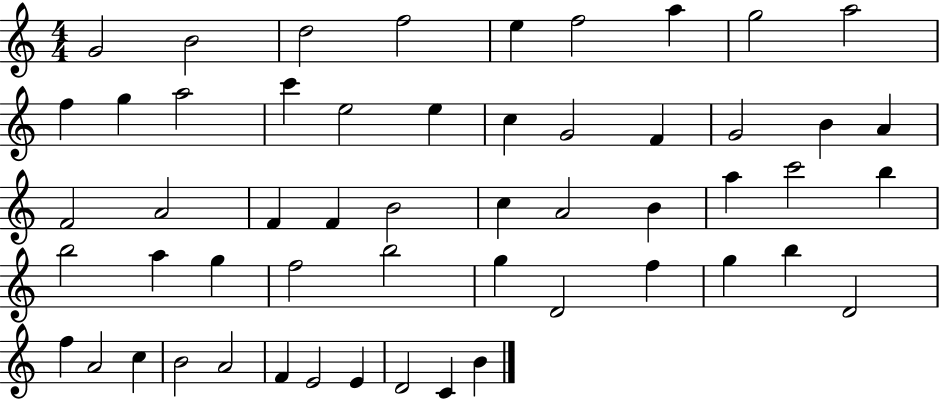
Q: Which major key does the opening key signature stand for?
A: C major